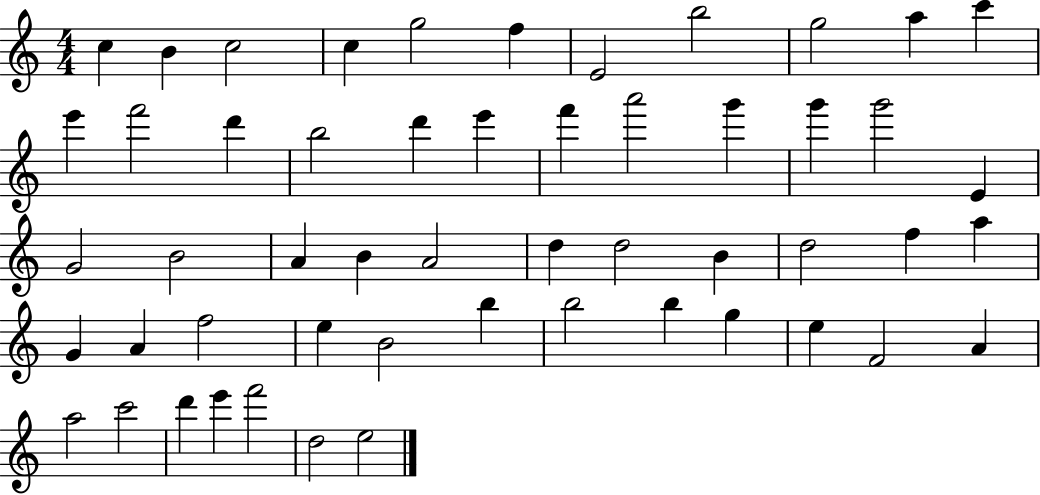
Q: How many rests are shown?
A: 0